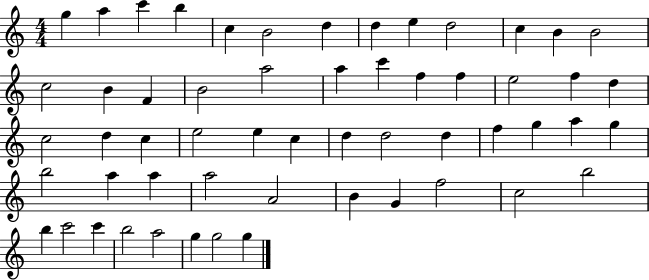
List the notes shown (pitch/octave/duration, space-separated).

G5/q A5/q C6/q B5/q C5/q B4/h D5/q D5/q E5/q D5/h C5/q B4/q B4/h C5/h B4/q F4/q B4/h A5/h A5/q C6/q F5/q F5/q E5/h F5/q D5/q C5/h D5/q C5/q E5/h E5/q C5/q D5/q D5/h D5/q F5/q G5/q A5/q G5/q B5/h A5/q A5/q A5/h A4/h B4/q G4/q F5/h C5/h B5/h B5/q C6/h C6/q B5/h A5/h G5/q G5/h G5/q